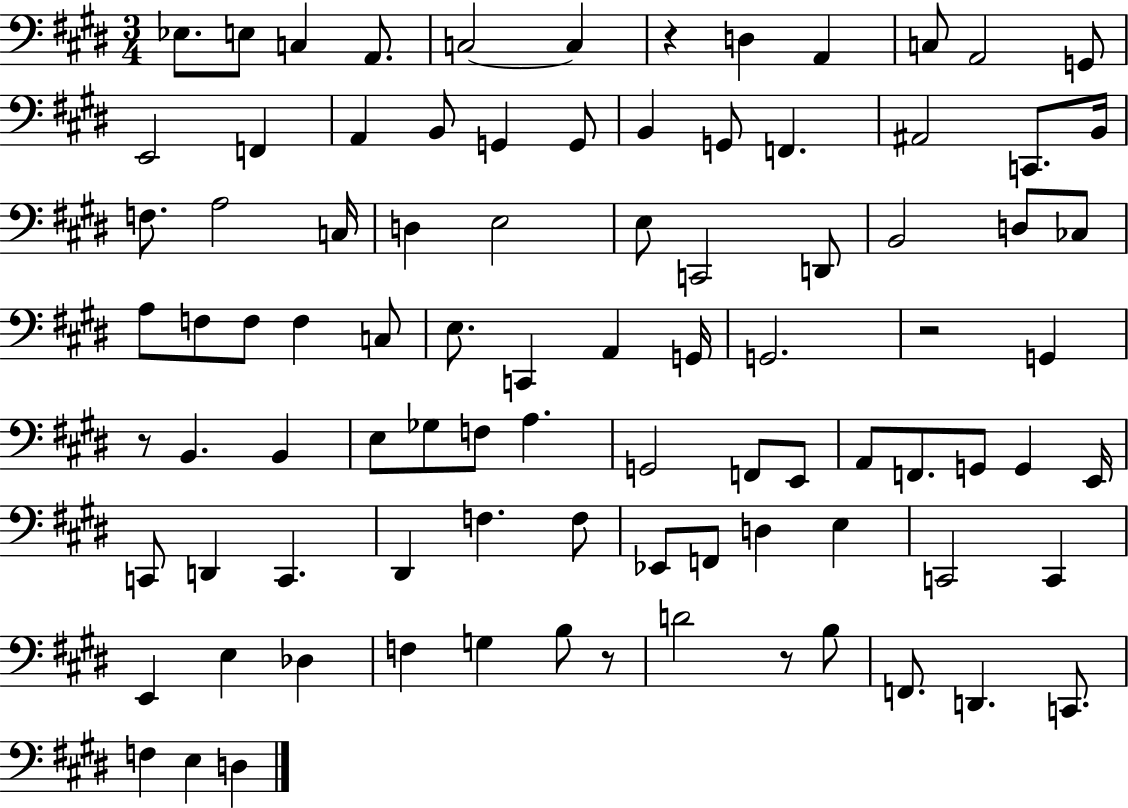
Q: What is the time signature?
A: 3/4